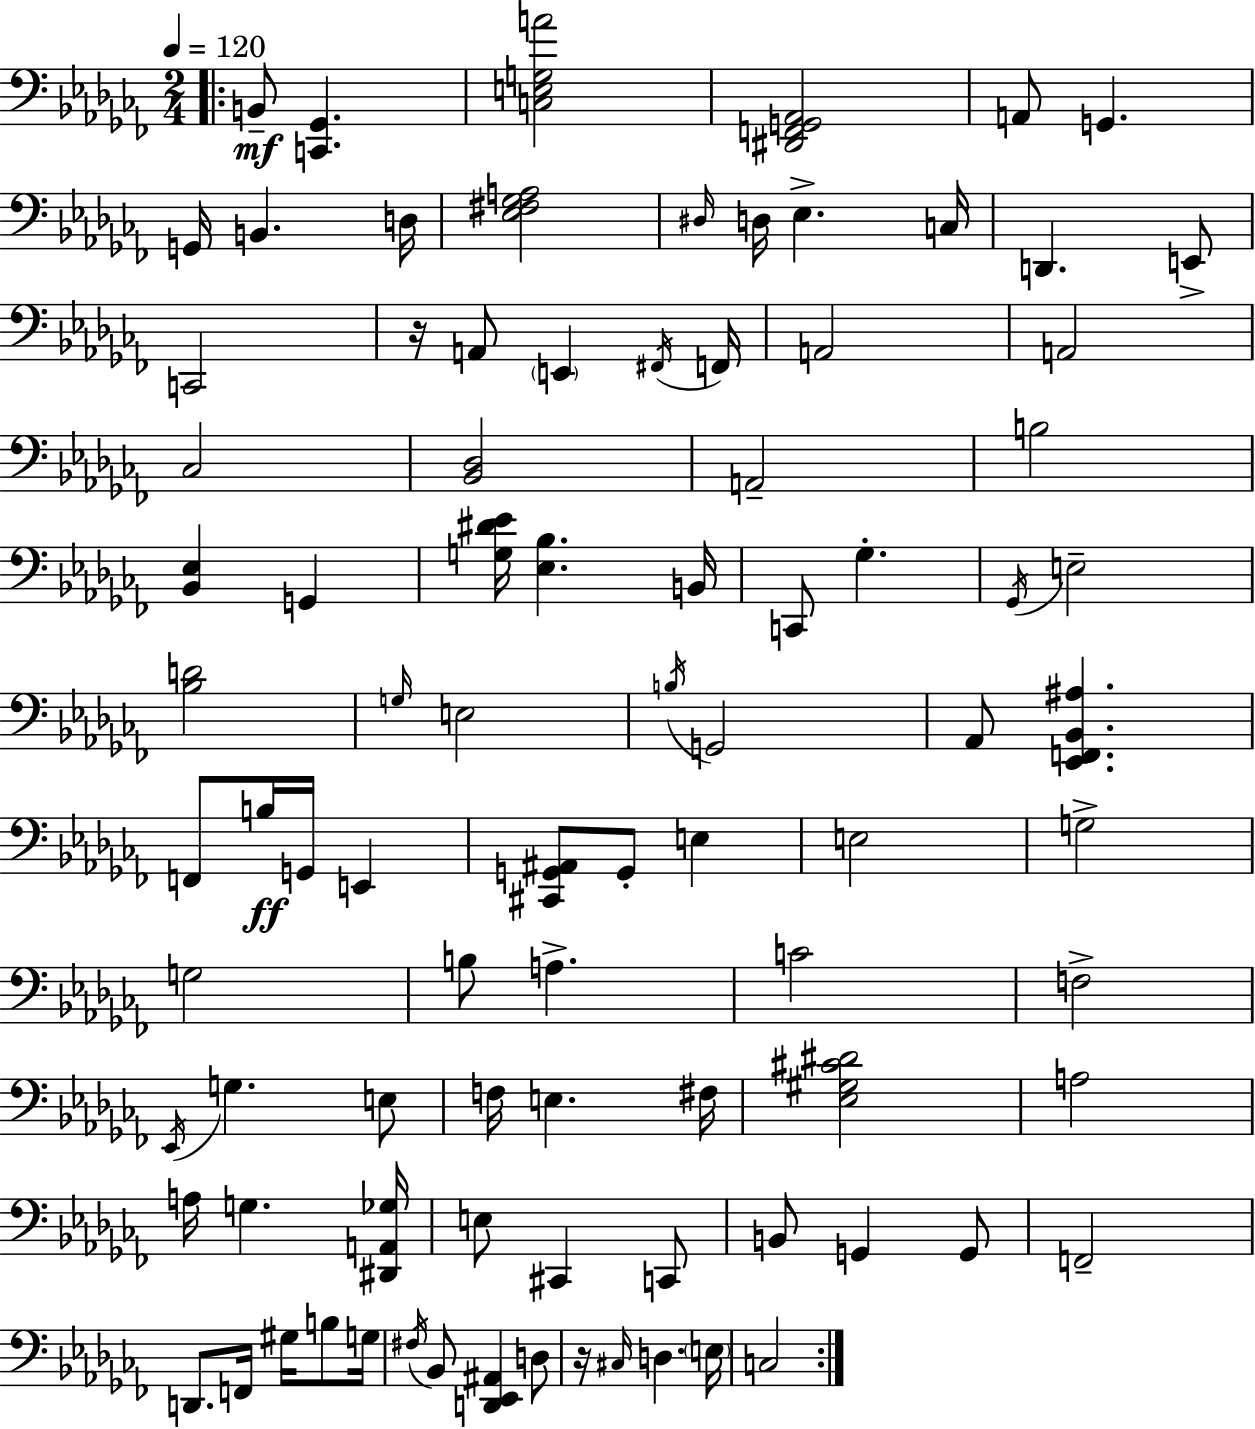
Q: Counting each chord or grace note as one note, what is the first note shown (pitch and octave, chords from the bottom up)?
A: B2